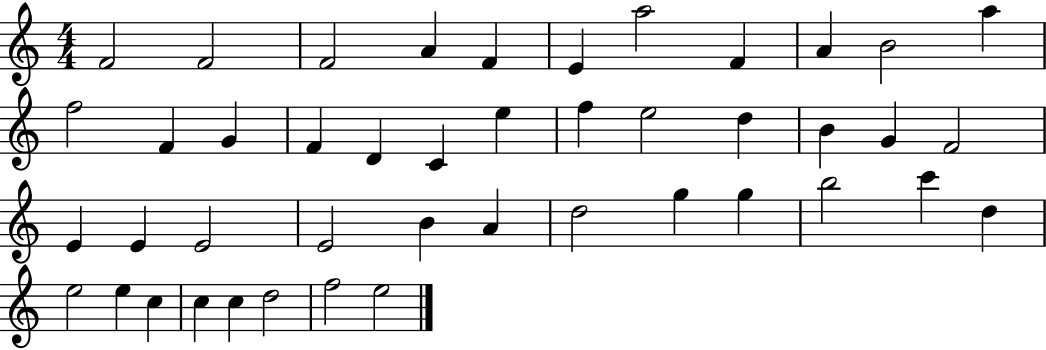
{
  \clef treble
  \numericTimeSignature
  \time 4/4
  \key c \major
  f'2 f'2 | f'2 a'4 f'4 | e'4 a''2 f'4 | a'4 b'2 a''4 | \break f''2 f'4 g'4 | f'4 d'4 c'4 e''4 | f''4 e''2 d''4 | b'4 g'4 f'2 | \break e'4 e'4 e'2 | e'2 b'4 a'4 | d''2 g''4 g''4 | b''2 c'''4 d''4 | \break e''2 e''4 c''4 | c''4 c''4 d''2 | f''2 e''2 | \bar "|."
}